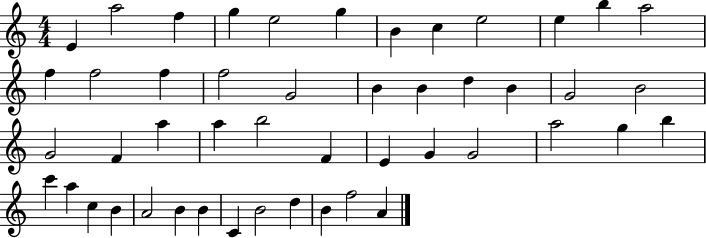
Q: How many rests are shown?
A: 0